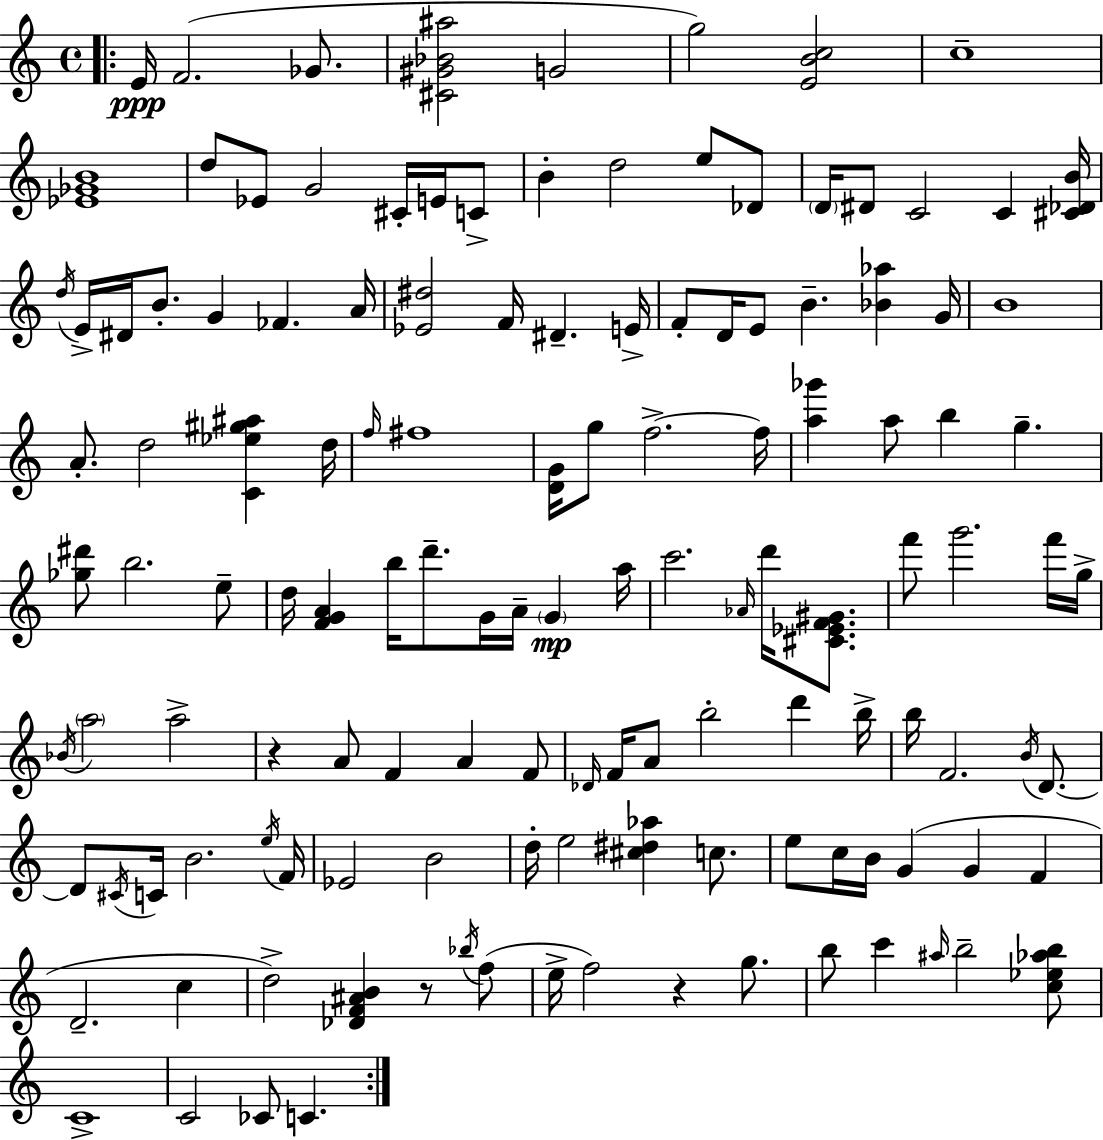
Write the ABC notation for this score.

X:1
T:
M:C
L:1/8
K:Am
|: !ppp!E/2 (F6 _G3/2 | [^C^G_B^a]4 =G4 | g4) [EBc]4 | !tenuto!c8 |
[_E_GB]8 | d _E G4 .^C/2 =E/2 !accent!=C | .B2 d4 e _D | D/2 ^D C4 C2 [^C_DB]/2 |
{/d/2} !accent!E/2 ^D/2 .B3/2 G2 _F3 A/2 | [_E^d]4 F/2 !tenuto!^D3 !accent!=E/2 | .F D/2 E !tenuto!B3 [_B_a]2 G/2 | B8 |
.A3/2 d4 [C_e^g^a]2 d/2 | {f/2} ^f8 | [DG]/2 g !accent!f6- f/2 | [a_g']2 a b2 !tenuto!=g3 |
[_g^d'] b6 !tenuto!e | d/2 [FGA]2 b/2 !tenuto!d'3/2 G/2 !tenuto!A/2 !mp!G2 a/2 | c'6 {_A/2} d'/2 [^C_EF^G]3/2 | f' g'6 f'/2 !accent!g/2 |
{/_B/2} a4 !accent!a4 | z2 A F2 A2 F | {_D/2} F/2 A .b4 =d'2 !accent!b/2 | b/2 F6 {/B/2} D3/2- |
D {/^C/2} =C/2 B6 {/e/2} F/2 | _E4 B4 | .d/2 e4 [^c^d_a]2 =c3/2 | e c/2 B/2 (G2 G2 F2 |
!tenuto!D6 c2 | !accent!d4) [_DF^AB]2 z {/_b/2} (f | !accent!e/2 f4) z2 g3/2 | b c'2 {^a/2} !tenuto!b4 [c_e_ab] |
!accent!C8 | C4 _C =C3 :|